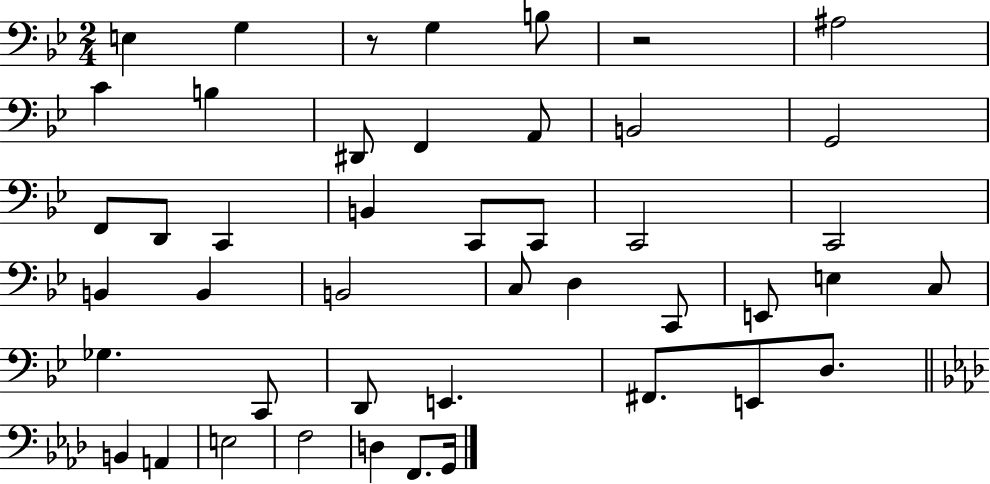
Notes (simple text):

E3/q G3/q R/e G3/q B3/e R/h A#3/h C4/q B3/q D#2/e F2/q A2/e B2/h G2/h F2/e D2/e C2/q B2/q C2/e C2/e C2/h C2/h B2/q B2/q B2/h C3/e D3/q C2/e E2/e E3/q C3/e Gb3/q. C2/e D2/e E2/q. F#2/e. E2/e D3/e. B2/q A2/q E3/h F3/h D3/q F2/e. G2/s